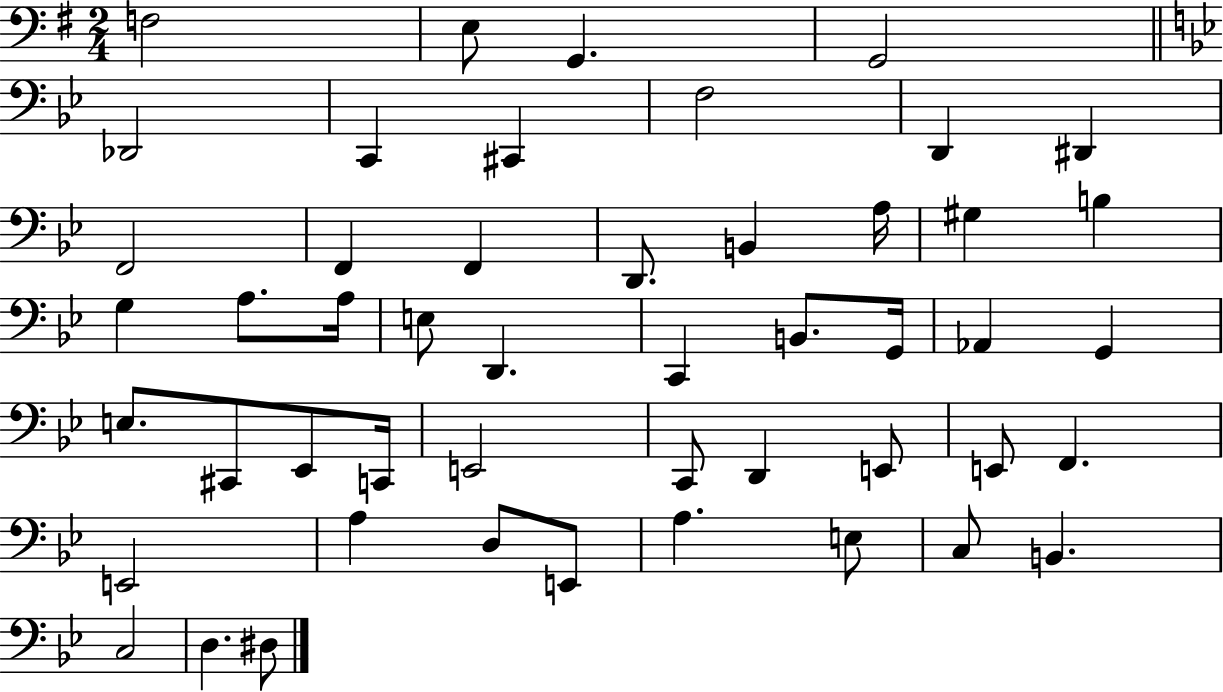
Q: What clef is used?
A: bass